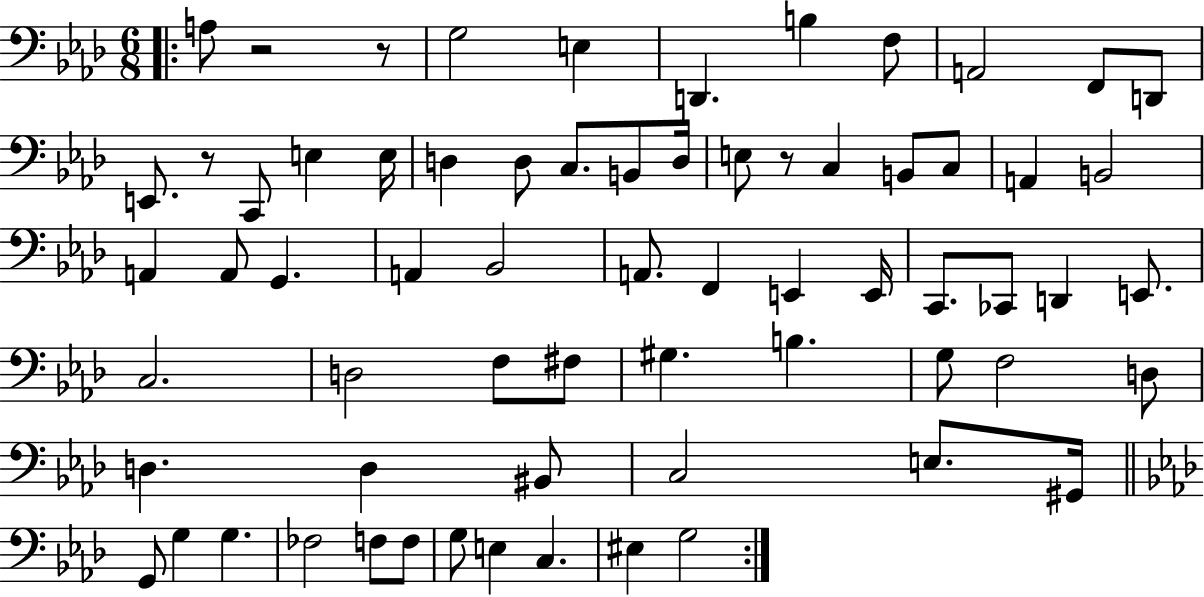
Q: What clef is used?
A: bass